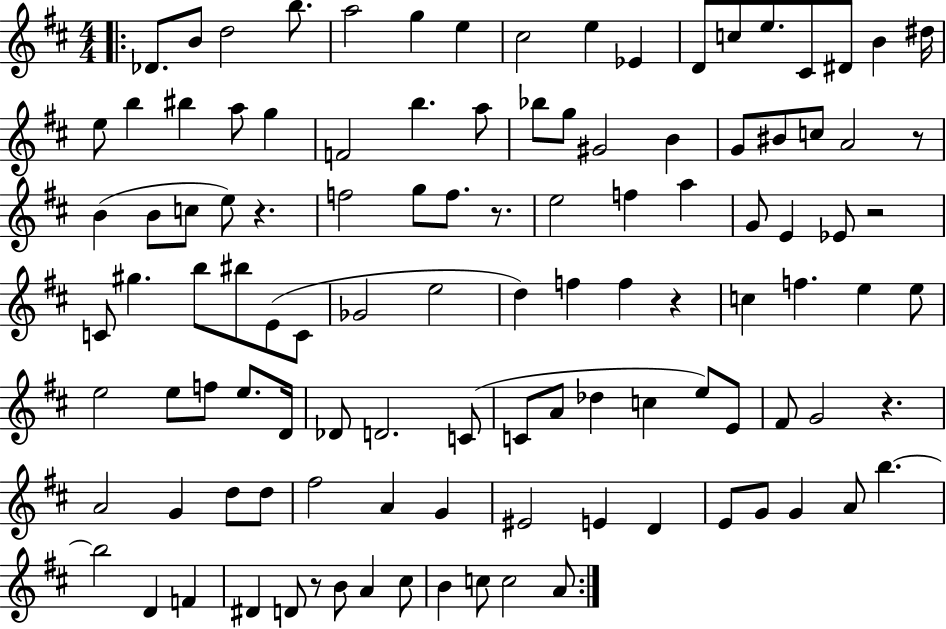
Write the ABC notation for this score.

X:1
T:
M:4/4
L:1/8
K:D
|: _D3/2 B =d4 b3/2 | a4 g2 e2 | c4 e2 _E2 | D =c e3/2 ^C ^D B2 ^d/2 |
e b2 ^b2 a g2 | =F4 b3 a | _b g ^G4 =B2 | G ^B =c A4 z |
(B2 B =c e) z3 | =f4 g =f3/2 z3/2 | e4 =f2 a2 | G E2 _E z4 |
=C ^g3 b ^b (E =C | _G4 e4 | d2) =f2 =f2 z2 | =c2 =f3 e2 e |
e4 e =f e3/2 D/2 | _D =D6 (=C | =C A _d2 =c2 e) E | F G4 z3 |
A4 G2 d d | f4 A2 G2 | ^E4 =E2 D2 | E G G2 A b3- |
b4 D2 =F2 | ^D2 =D z B A2 c | B2 =c =c4 A :|